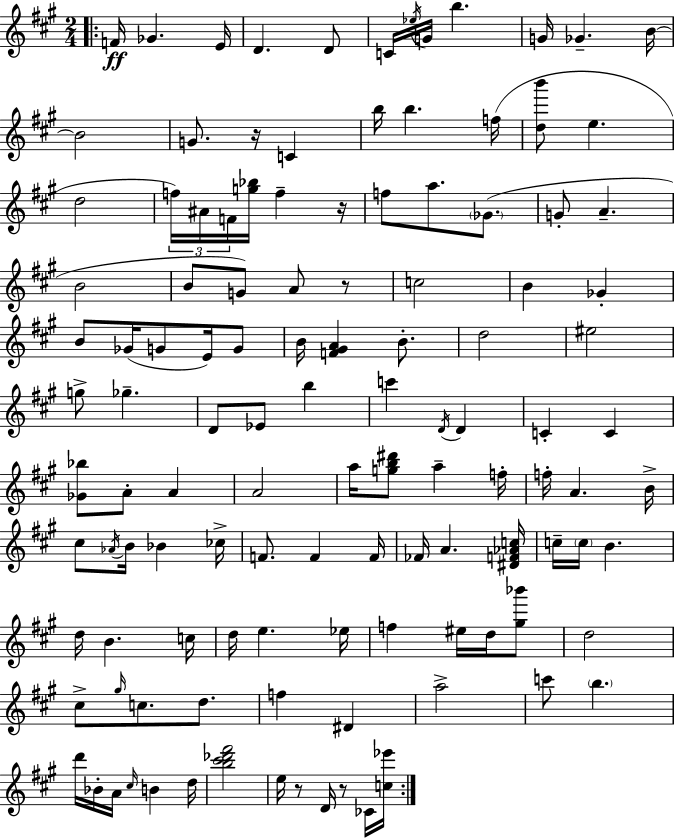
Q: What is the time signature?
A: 2/4